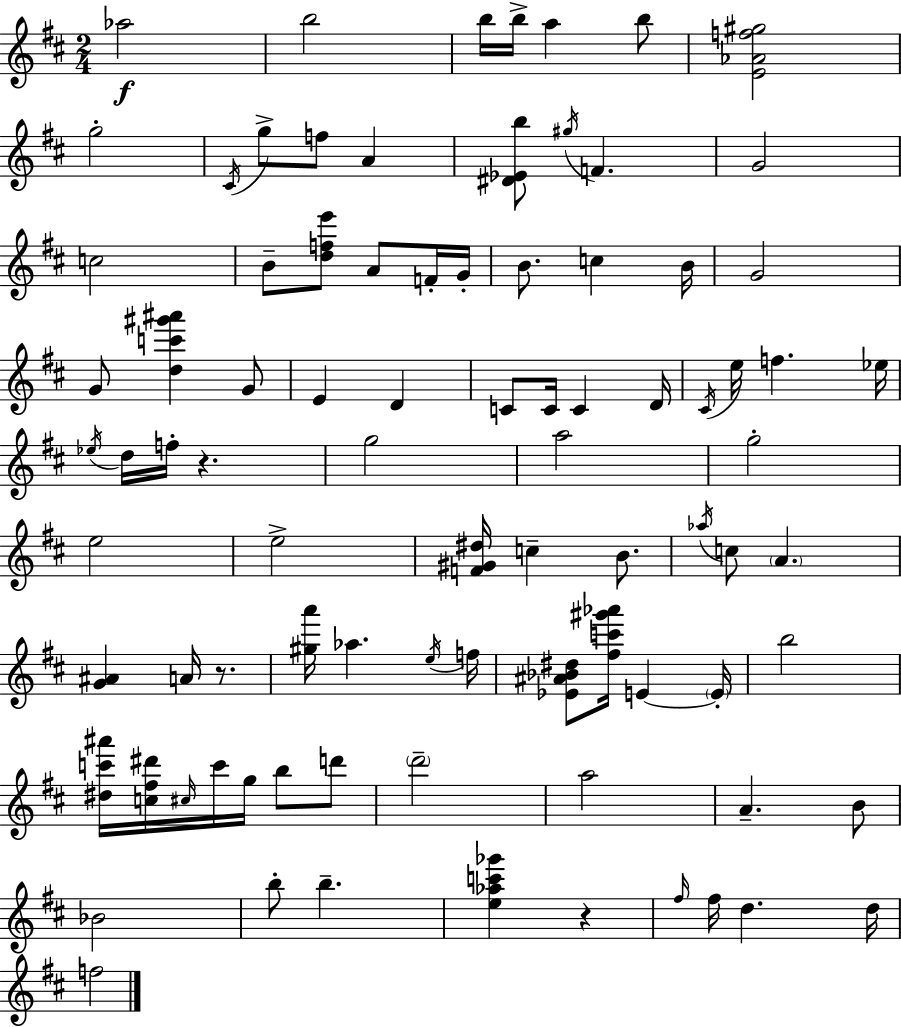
Ab5/h B5/h B5/s B5/s A5/q B5/e [E4,Ab4,F5,G#5]/h G5/h {C#4/s} G5/e F5/e A4/q [D#4,Eb4,B5]/e {G#5/s} F4/q. G4/h C5/h B4/e [D5,F5,E6]/e A4/e F4/s G4/s B4/e. C5/q B4/s G4/h G4/e [D5,C6,G#6,A#6]/q G4/e E4/q D4/q C4/e C4/s C4/q D4/s {C#4/s} E5/s F5/q. Eb5/s {Eb5/s} D5/s F5/s R/q. G5/h A5/h G5/h E5/h E5/h [F4,G#4,D#5]/s C5/q B4/e. {Ab5/s} C5/e A4/q. [G4,A#4]/q A4/s R/e. [G#5,A6]/s Ab5/q. {E5/s} F5/s [Eb4,A#4,Bb4,D#5]/e [F#5,C6,G#6,Ab6]/s E4/q E4/s B5/h [D#5,C6,A#6]/s [C5,F#5,D#6]/s {C#5/s} C6/s G5/s B5/e D6/e D6/h A5/h A4/q. B4/e Bb4/h B5/e B5/q. [E5,Ab5,C6,Gb6]/q R/q {F#5/s} F#5/s D5/q. D5/s F5/h